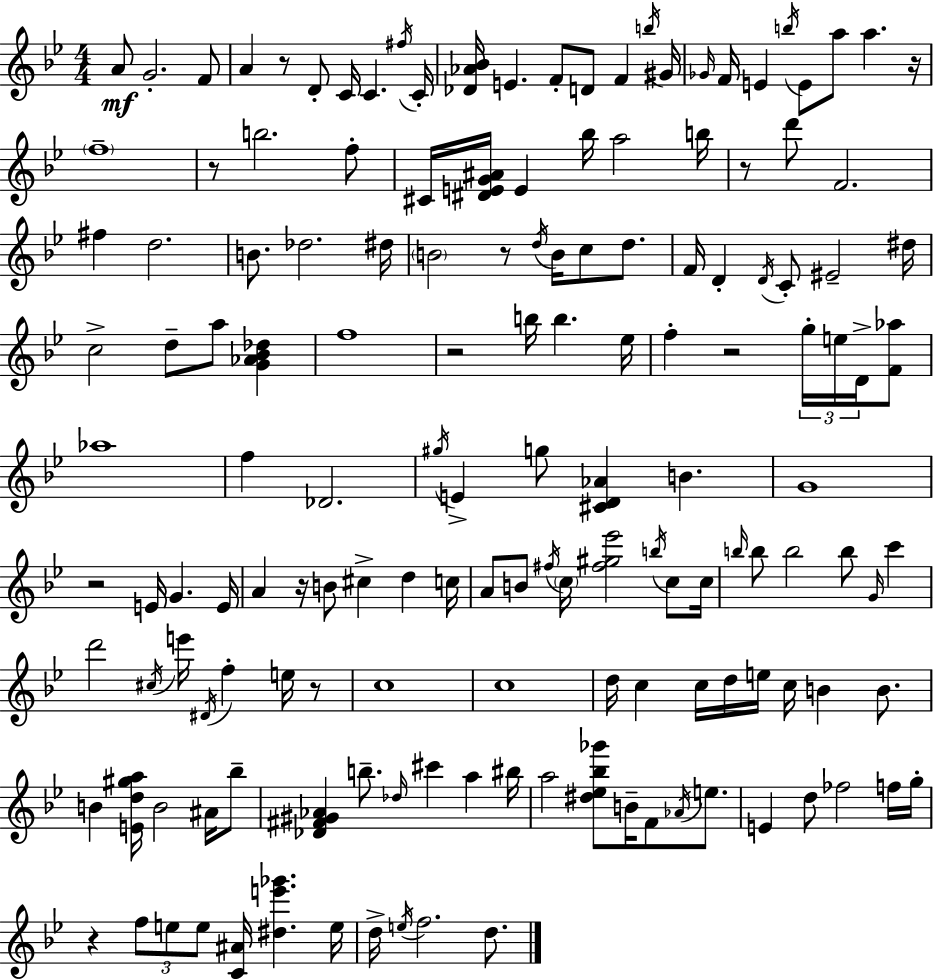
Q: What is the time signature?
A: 4/4